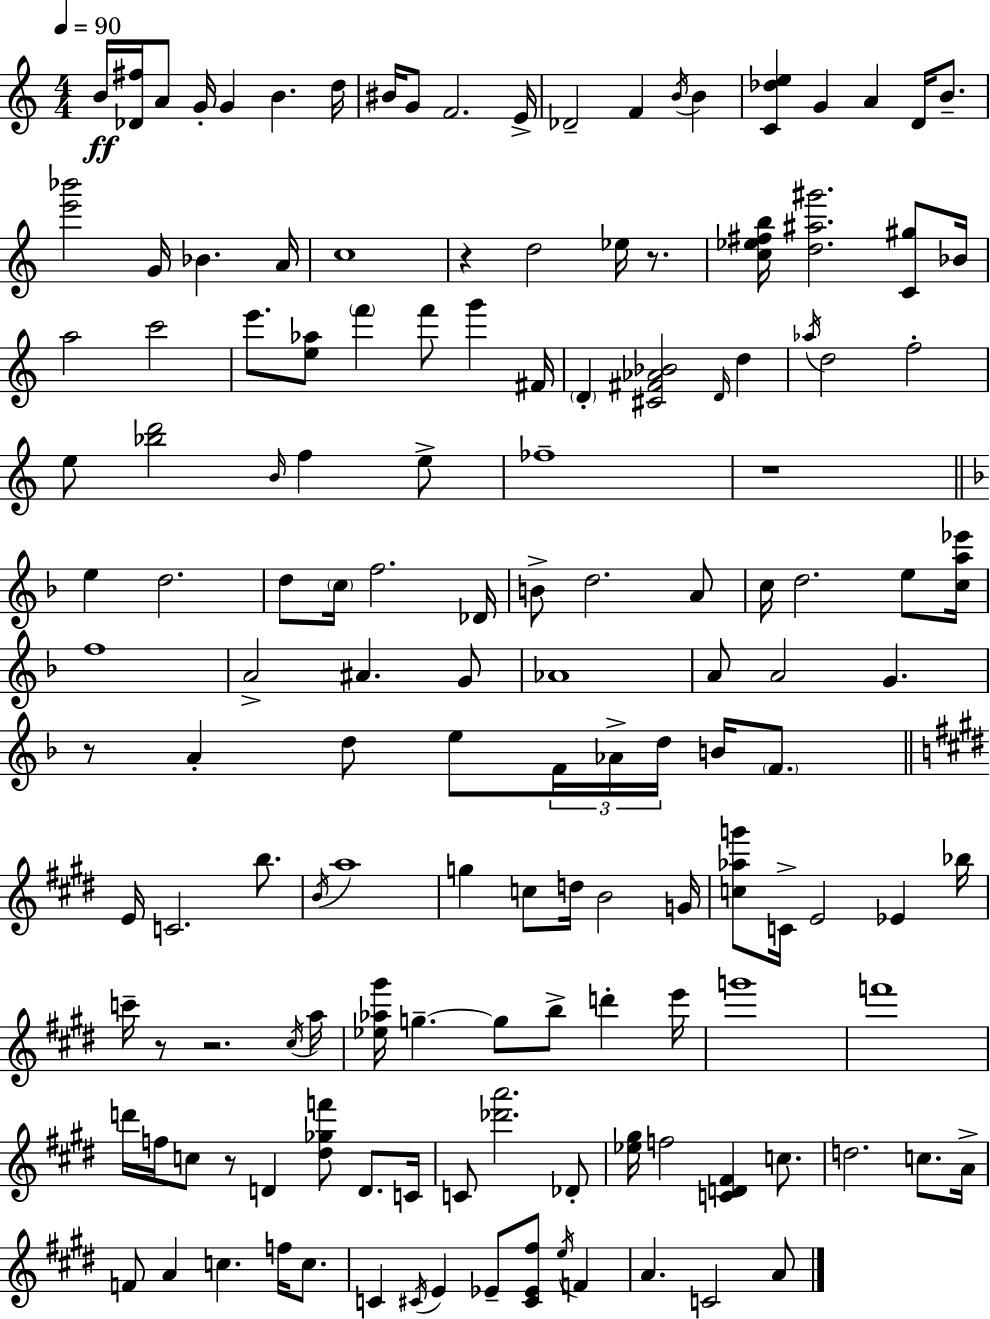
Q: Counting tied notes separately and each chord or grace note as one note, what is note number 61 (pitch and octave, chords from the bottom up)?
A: A4